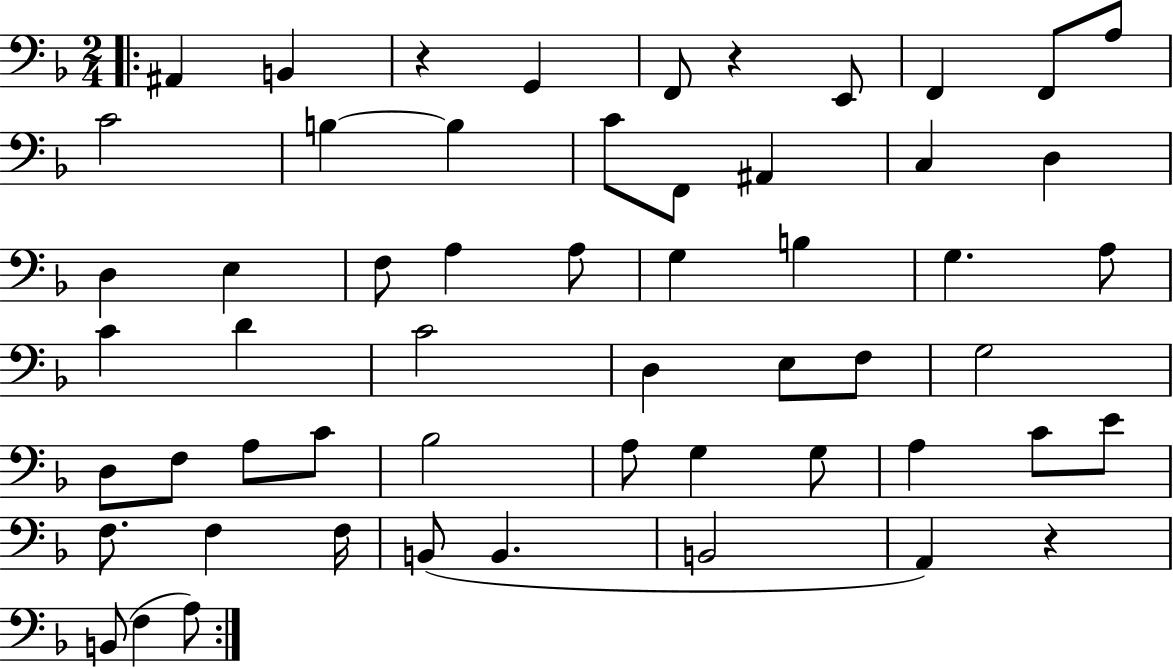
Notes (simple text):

A#2/q B2/q R/q G2/q F2/e R/q E2/e F2/q F2/e A3/e C4/h B3/q B3/q C4/e F2/e A#2/q C3/q D3/q D3/q E3/q F3/e A3/q A3/e G3/q B3/q G3/q. A3/e C4/q D4/q C4/h D3/q E3/e F3/e G3/h D3/e F3/e A3/e C4/e Bb3/h A3/e G3/q G3/e A3/q C4/e E4/e F3/e. F3/q F3/s B2/e B2/q. B2/h A2/q R/q B2/e F3/q A3/e